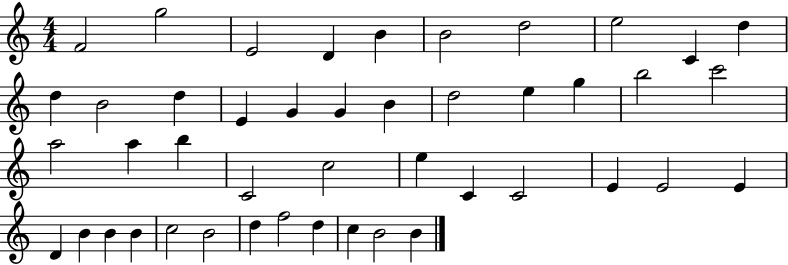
{
  \clef treble
  \numericTimeSignature
  \time 4/4
  \key c \major
  f'2 g''2 | e'2 d'4 b'4 | b'2 d''2 | e''2 c'4 d''4 | \break d''4 b'2 d''4 | e'4 g'4 g'4 b'4 | d''2 e''4 g''4 | b''2 c'''2 | \break a''2 a''4 b''4 | c'2 c''2 | e''4 c'4 c'2 | e'4 e'2 e'4 | \break d'4 b'4 b'4 b'4 | c''2 b'2 | d''4 f''2 d''4 | c''4 b'2 b'4 | \break \bar "|."
}